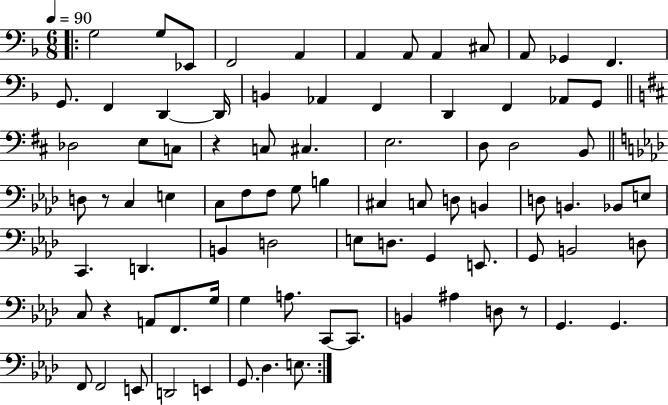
{
  \clef bass
  \numericTimeSignature
  \time 6/8
  \key f \major
  \tempo 4 = 90
  \repeat volta 2 { \bar ".|:" g2 g8 ees,8 | f,2 a,4 | a,4 a,8 a,4 cis8 | a,8 ges,4 f,4. | \break g,8. f,4 d,4~ d,16 | b,4 aes,4 f,4 | d,4 f,4 aes,8 g,8 | \bar "||" \break \key d \major des2 e8 c8 | r4 c8 cis4. | e2. | d8 d2 b,8 | \break \bar "||" \break \key f \minor d8 r8 c4 e4 | c8 f8 f8 g8 b4 | cis4 c8 d8 b,4 | d8 b,4. bes,8 e8 | \break c,4. d,4. | b,4 d2 | e8 d8. g,4 e,8. | g,8 b,2 d8 | \break c8 r4 a,8 f,8. g16 | g4 a8. c,8~ c,8. | b,4 ais4 d8 r8 | g,4. g,4. | \break f,8 f,2 e,8 | d,2 e,4 | g,8. des4. e8. | }
}